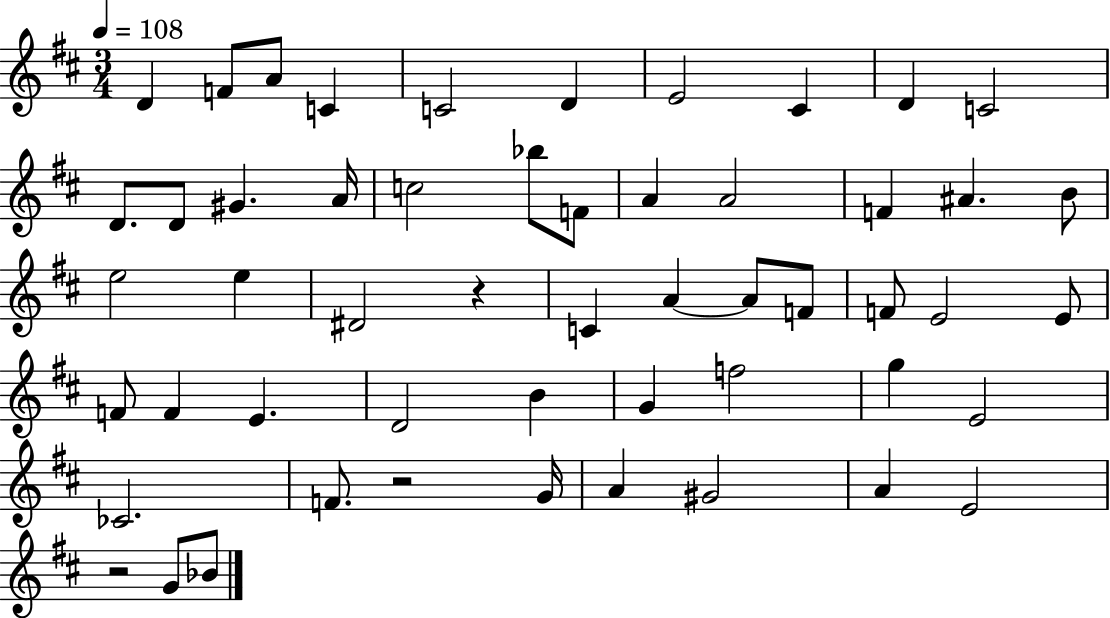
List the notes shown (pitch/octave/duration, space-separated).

D4/q F4/e A4/e C4/q C4/h D4/q E4/h C#4/q D4/q C4/h D4/e. D4/e G#4/q. A4/s C5/h Bb5/e F4/e A4/q A4/h F4/q A#4/q. B4/e E5/h E5/q D#4/h R/q C4/q A4/q A4/e F4/e F4/e E4/h E4/e F4/e F4/q E4/q. D4/h B4/q G4/q F5/h G5/q E4/h Cb4/h. F4/e. R/h G4/s A4/q G#4/h A4/q E4/h R/h G4/e Bb4/e